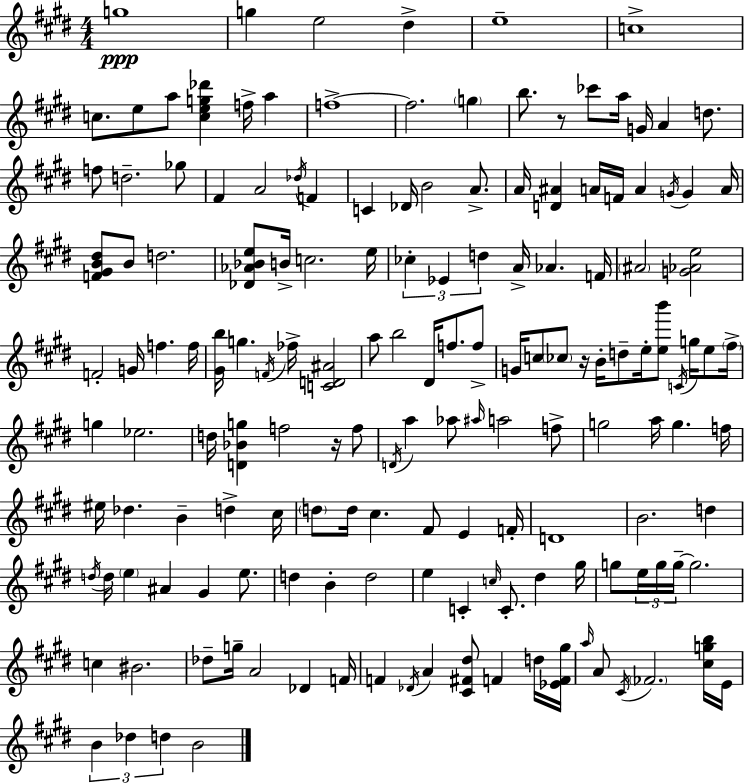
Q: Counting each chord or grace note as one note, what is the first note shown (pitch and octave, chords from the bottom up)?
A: G5